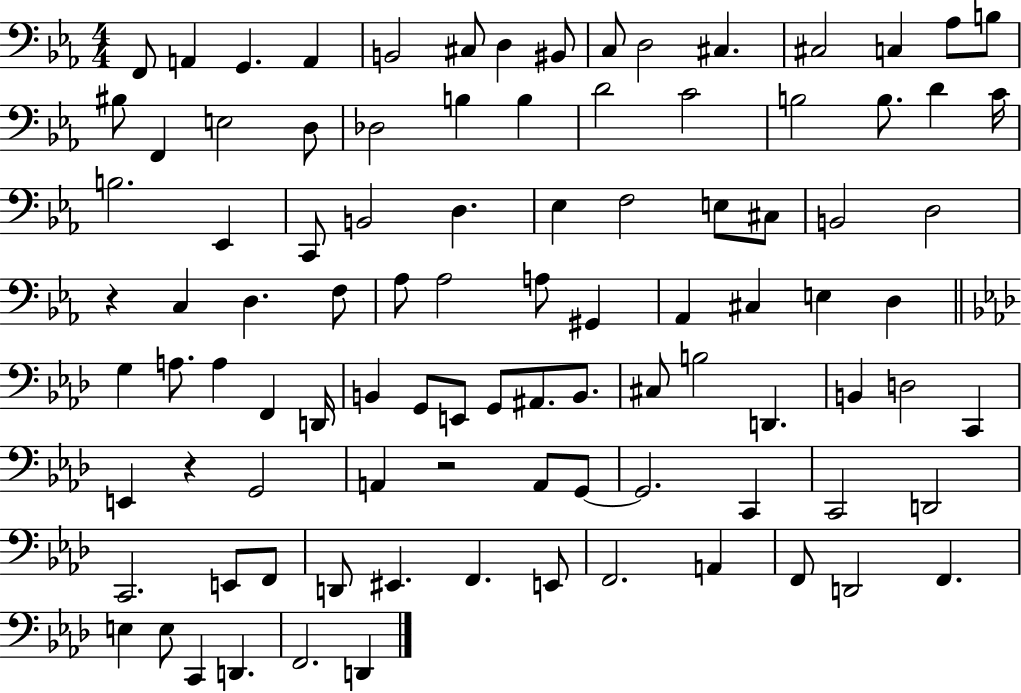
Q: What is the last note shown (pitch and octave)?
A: D2